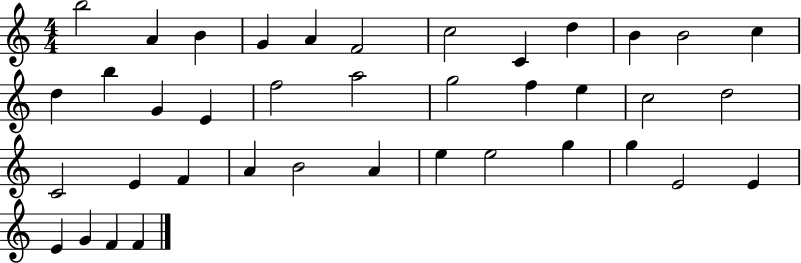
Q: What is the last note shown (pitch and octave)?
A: F4